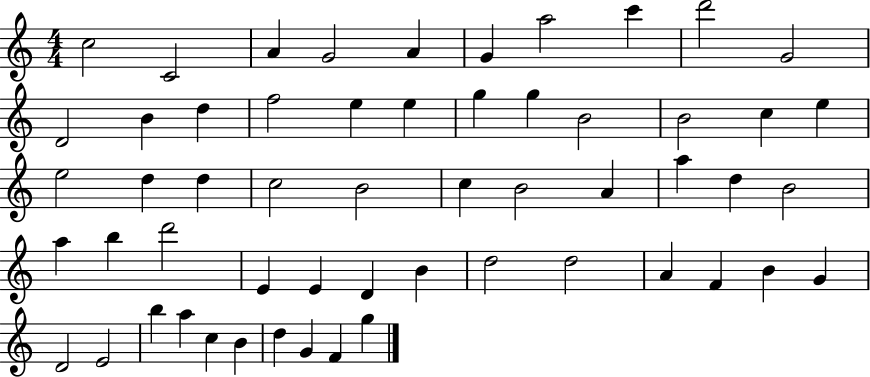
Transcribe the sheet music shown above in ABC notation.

X:1
T:
M:4/4
L:1/8
K:C
c4 C4 | A2 G4 A2 | G2 a4 c'2 | d'4 G4 |
D4 B2 d2 | f4 e2 e2 | g2 g2 B4 | B4 c2 e2 |
e4 d2 d2 | c4 B4 | c2 B4 A2 | a2 d2 B4 |
a2 b2 d'4 | E2 E2 D2 B2 | d4 d4 | A2 F2 B2 G2 |
D4 E4 | b2 a2 c2 B2 | d2 G2 F2 g2 |]